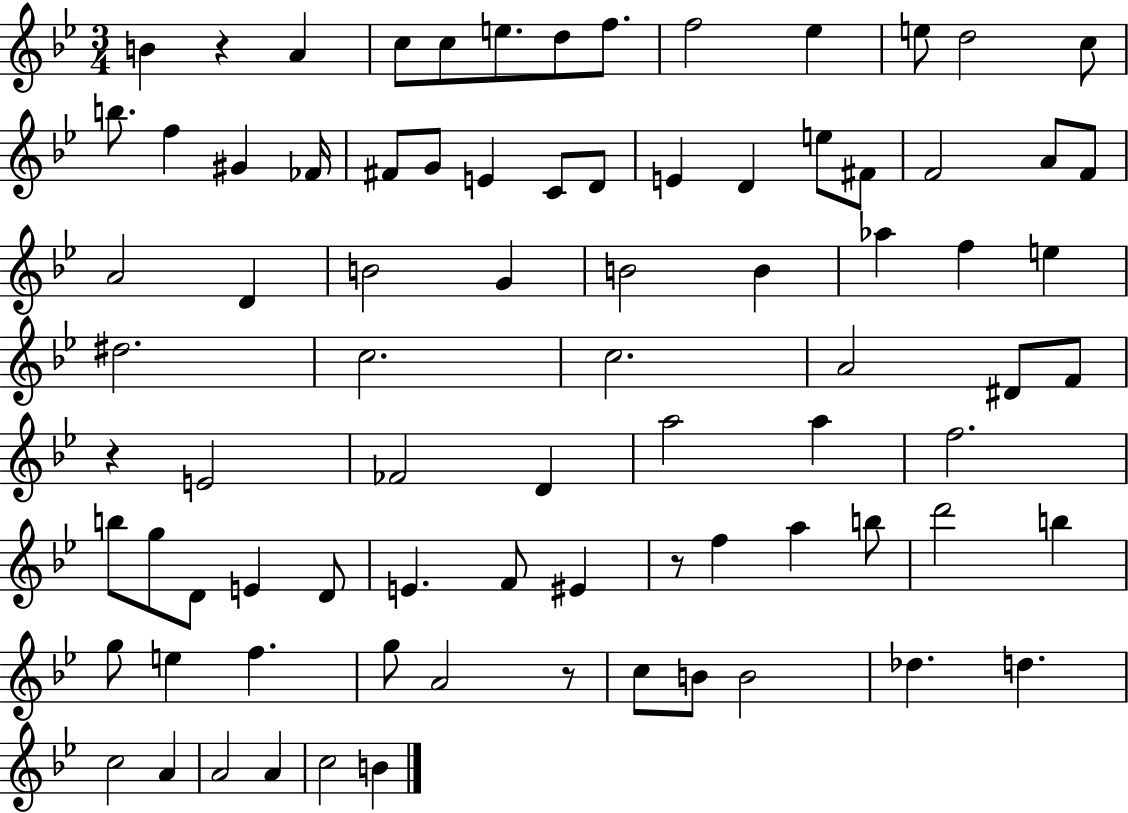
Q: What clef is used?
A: treble